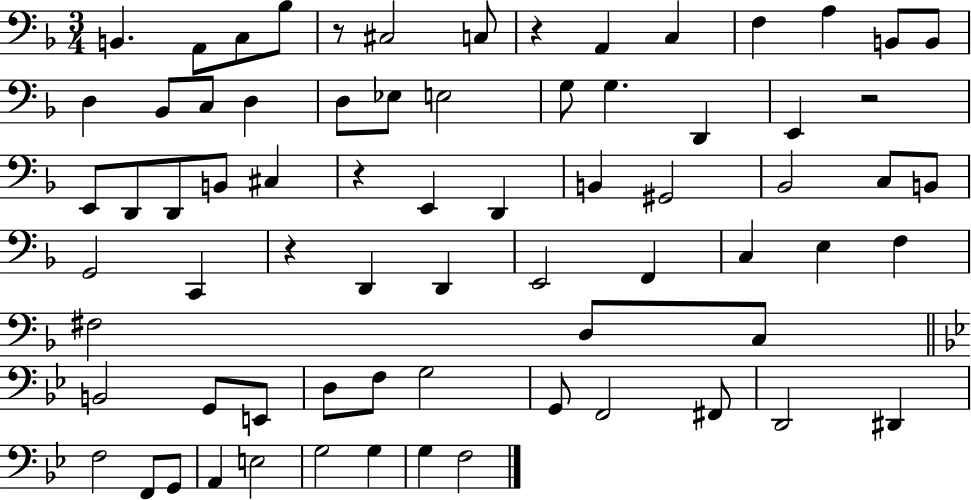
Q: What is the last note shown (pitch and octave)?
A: F3